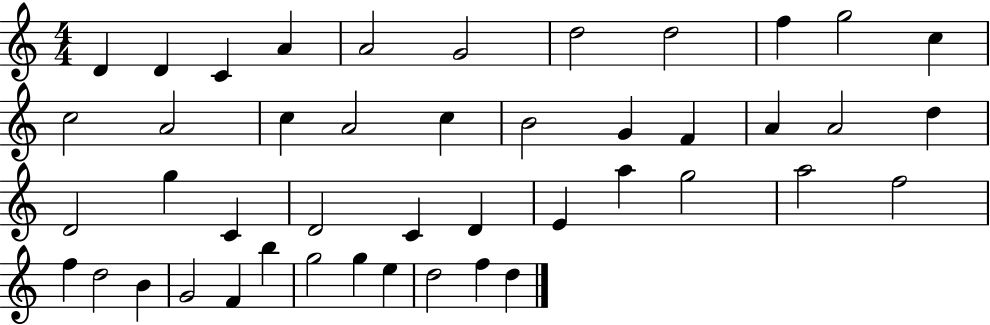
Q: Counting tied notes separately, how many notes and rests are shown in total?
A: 45